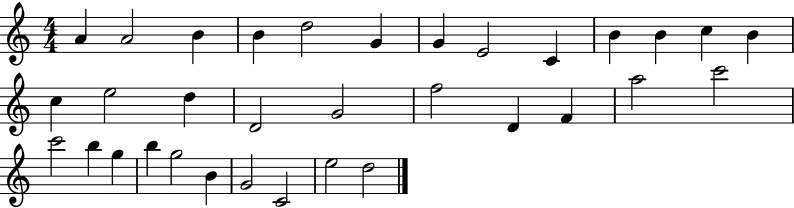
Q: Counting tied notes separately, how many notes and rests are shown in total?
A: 33